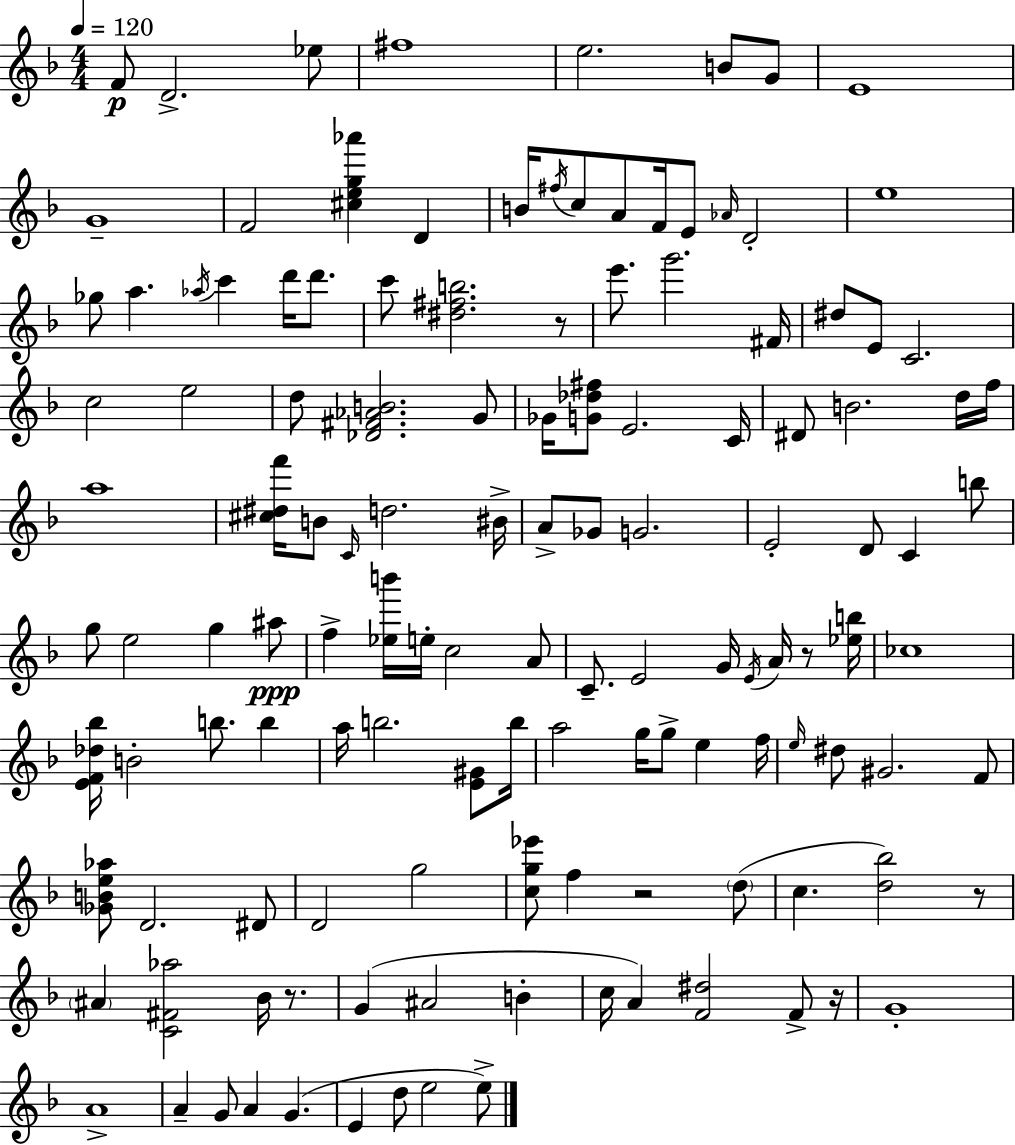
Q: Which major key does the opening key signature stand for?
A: F major